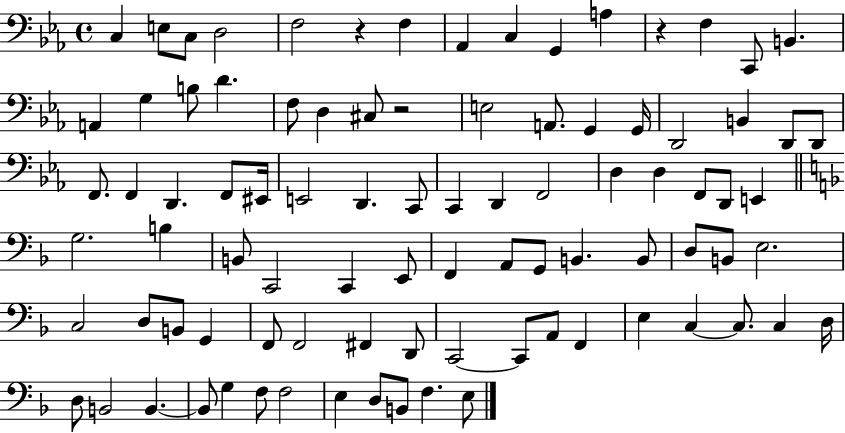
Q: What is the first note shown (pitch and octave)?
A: C3